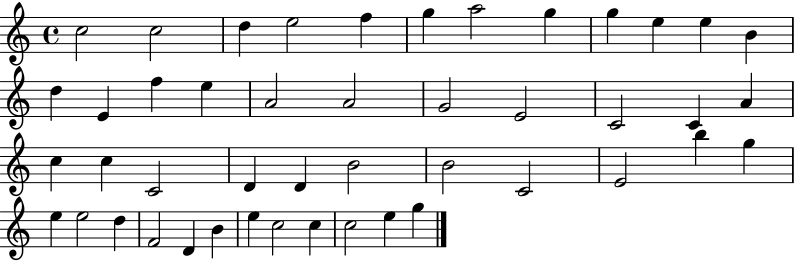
X:1
T:
M:C
L:1/8
K:C
c4 c4 | d2 e4 f2 | g2 a4 g2 | g2 e2 e2 B2 |
d2 E2 f2 e2 | A4 A4 | G4 E4 | C4 C2 A2 |
c2 c2 C4 | D2 D2 B4 | B4 C4 | E4 b2 g2 |
e2 e4 d2 | F4 D2 B2 | e2 c4 c2 | c4 e2 g2 |]